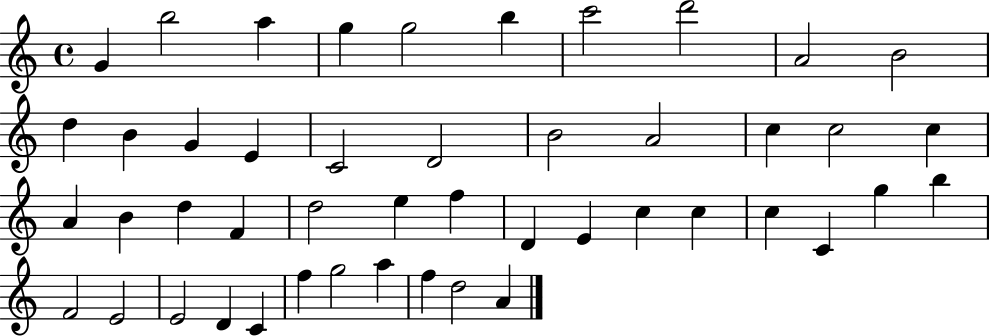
G4/q B5/h A5/q G5/q G5/h B5/q C6/h D6/h A4/h B4/h D5/q B4/q G4/q E4/q C4/h D4/h B4/h A4/h C5/q C5/h C5/q A4/q B4/q D5/q F4/q D5/h E5/q F5/q D4/q E4/q C5/q C5/q C5/q C4/q G5/q B5/q F4/h E4/h E4/h D4/q C4/q F5/q G5/h A5/q F5/q D5/h A4/q